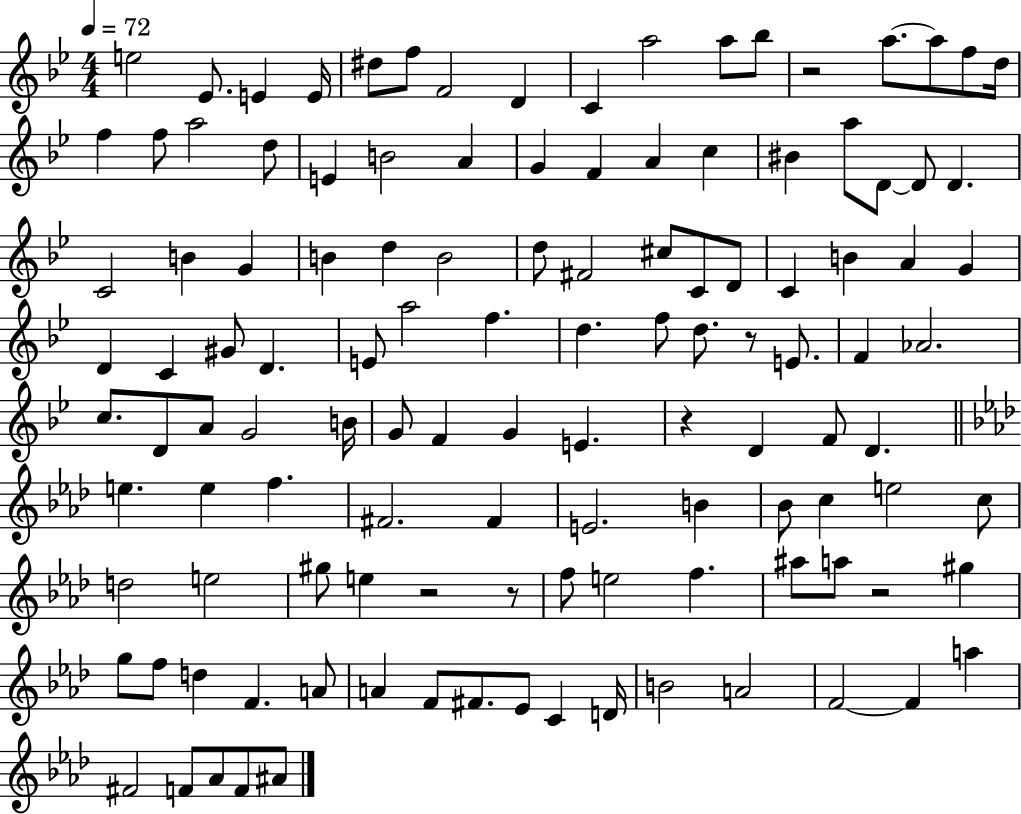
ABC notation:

X:1
T:
M:4/4
L:1/8
Q:1/4=72
K:Bb
=e4 _E3/2 =E2 =E/2 | ^d f F4 =D2 | C2 a4 a b | z4 a3/2- a f d/2 |
f2 f a4 d | =E2 =B4 A2 | G2 F2 A2 c2 | ^B2 a D- D D3 |
C4 =B2 G2 | =B2 d2 =B4 | d ^F4 ^c =C D | C2 =B2 A2 G2 |
D2 C2 ^G D3 | =E a4 f3 | d3 f d3/2 z =E3/2 | F2 _A6 |
c3/2 D A G4 =B/2 | G F2 G2 =E3 | z2 D2 F D3 ||
K:Fm
=e3 =e2 f3 | ^F6 ^F2 | =E6 =B2 | B c2 =e4 c |
=d4 =e4 | ^g =e2 z4 z | f =e4 f3 | ^a =a z4 ^g2 |
g f =d2 F3 =A | =A2 F ^F3/2 E C2 =D/2 | =B4 =A4 | F4- F2 =a2 |
^F4 =F A =F ^A |]